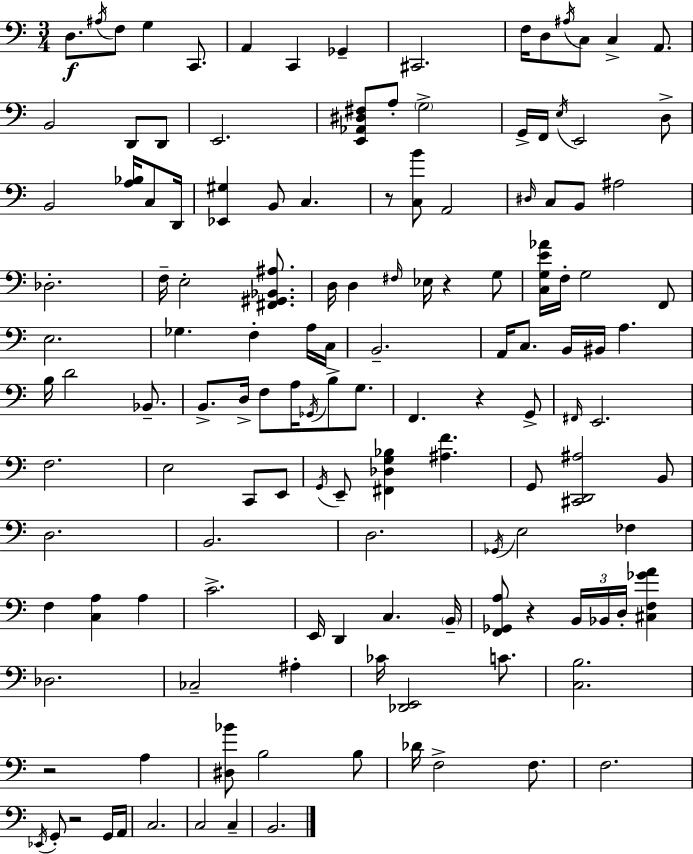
X:1
T:
M:3/4
L:1/8
K:C clef=bass
!f!D,3/2 {/^A,/2} F, G,2 C,,3/2 | A,,2 C,,2 !tenuto!_G,,2 | ^C,,6 | F,/2 D, {/^A,/2} C, !accent!C,2 =A,,3/2 |
B,,4 D,, D,, | E,,6 | [E,,_A,,^D,^F,] .=A, !accent!G,4 | !accent!G,,/2 F,,/2 {/E,/2} E,,4 !accent!D, |
B,,4 [A,_B,]/2 C, D,,/2 | [_E,,^G,]2 B,, C,3 | z [C,B] A,,4 | {^D,/2} C, B,, ^A,4 |
._D,6 | !tenuto!F,/2 .E,4 [^F,,^G,,_B,,^A,]3/2 | D,/2 D,2 {^F,/2} _E,/2 z2 G, | [C,G,E_A]/2 .F,/2 G,4 F,, |
E,6 | _G,3 .F,2 A,/2 C,/2 | !tenuto!B,,6 | A,,/2 C,3/2 B,,/2 ^B,,/2 A,3 |
B,/2 D4 !tenuto!_B,,3/2 | !accent!B,,3/2 !accent!D,/2 F, A,/2 {/_G,,/2} !accent!B, =G,3/2 | F,,3 z2 !accent!G,, | {^F,,/2} E,,6 |
F,6 | E,4 C,, E,, | {/G,,/2} !tenuto!E,, [^F,,_D,G,_B,]2 [^A,=F]3 | G,, [^C,,D,,^A,]4 B,, |
D,6 | B,,6 | D,6 | {/_G,,/2} E,4 _F,2 |
F,2 [C,A,]2 A,2 | !accent!C6 | E,,/2 D,,2 C,3 !tenuto!B,,/2 | [F,,_G,,A,] z2 (3B,,/2 _B,,/2 .D,/2 [^C,F,_GA]2 |
_D,6 | !tenuto!_C,4 .^A,2 | _C/2 [_D,,E,,]4 =C3/2 | [C,B,]6 |
z4 A,2 | [^D,_B] =B,4 =B, | _D/2 !accent!F,4 F,3/2 | F,6 |
{/_E,,/2} .G,, z4 G,,/2 A,,/2 | C,6 | C,4 !tenuto!C,2 | B,,6 |]